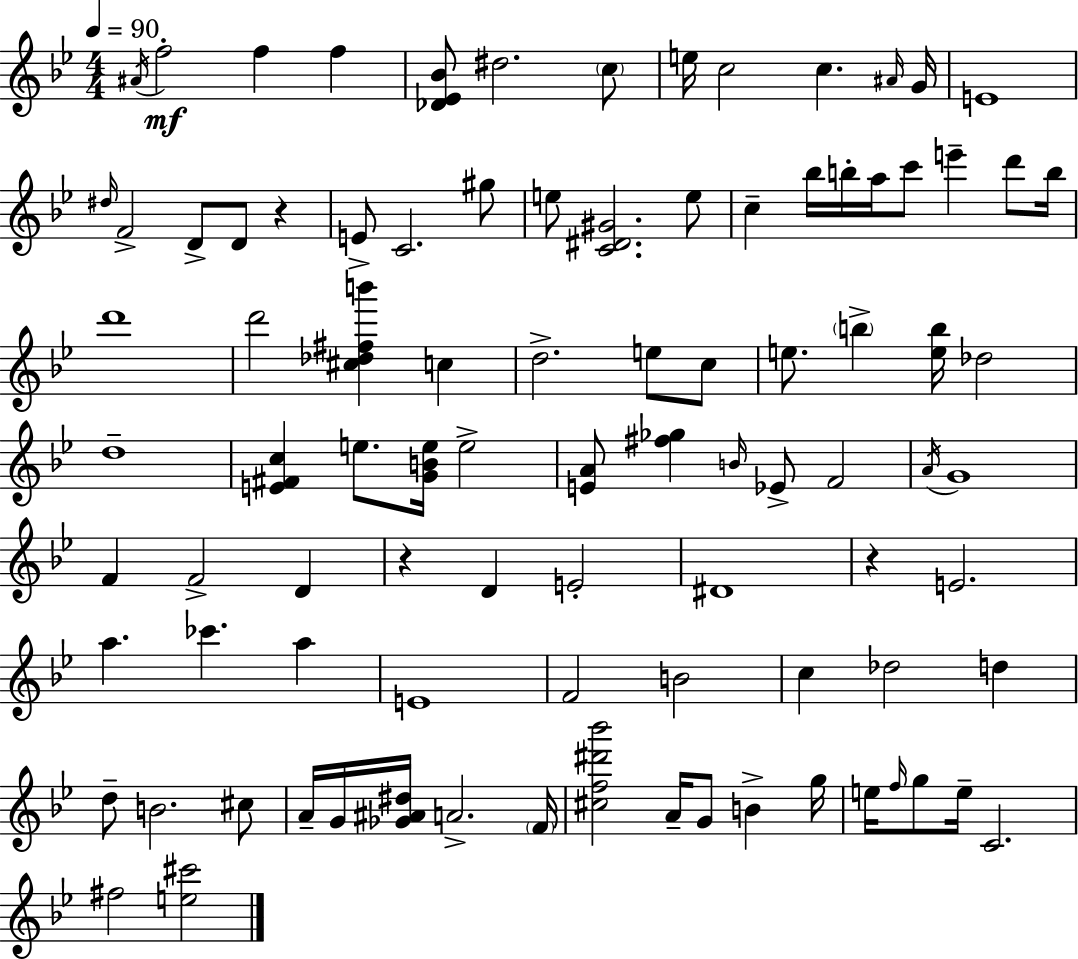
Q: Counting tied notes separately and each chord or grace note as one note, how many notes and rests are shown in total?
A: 93